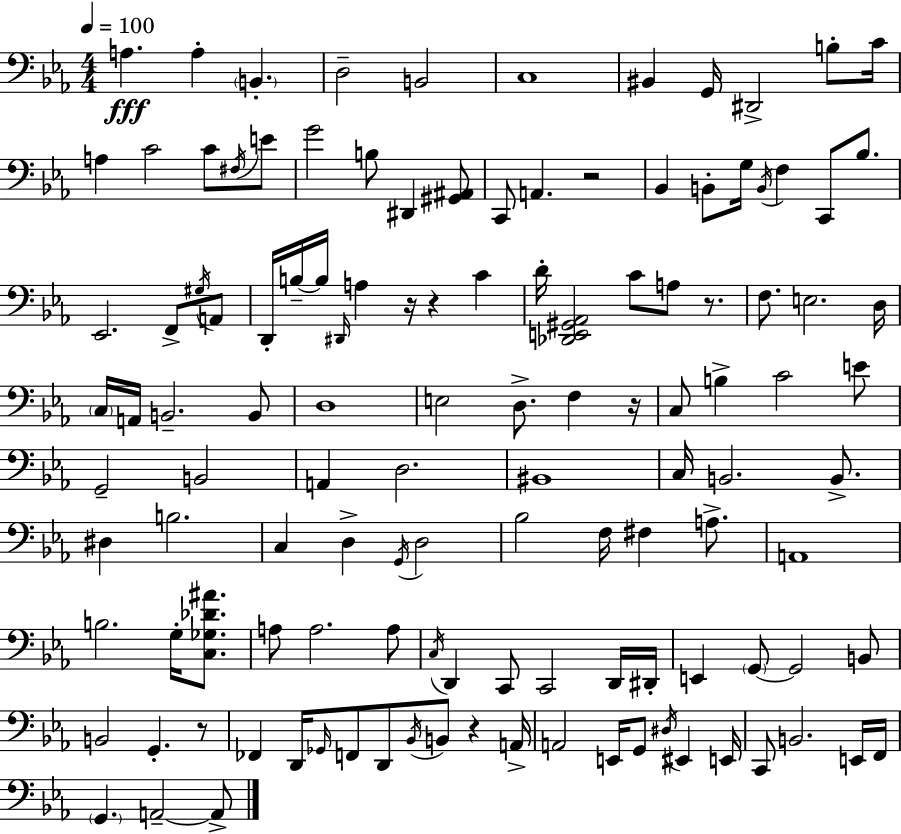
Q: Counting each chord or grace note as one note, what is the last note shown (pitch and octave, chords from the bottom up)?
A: A2